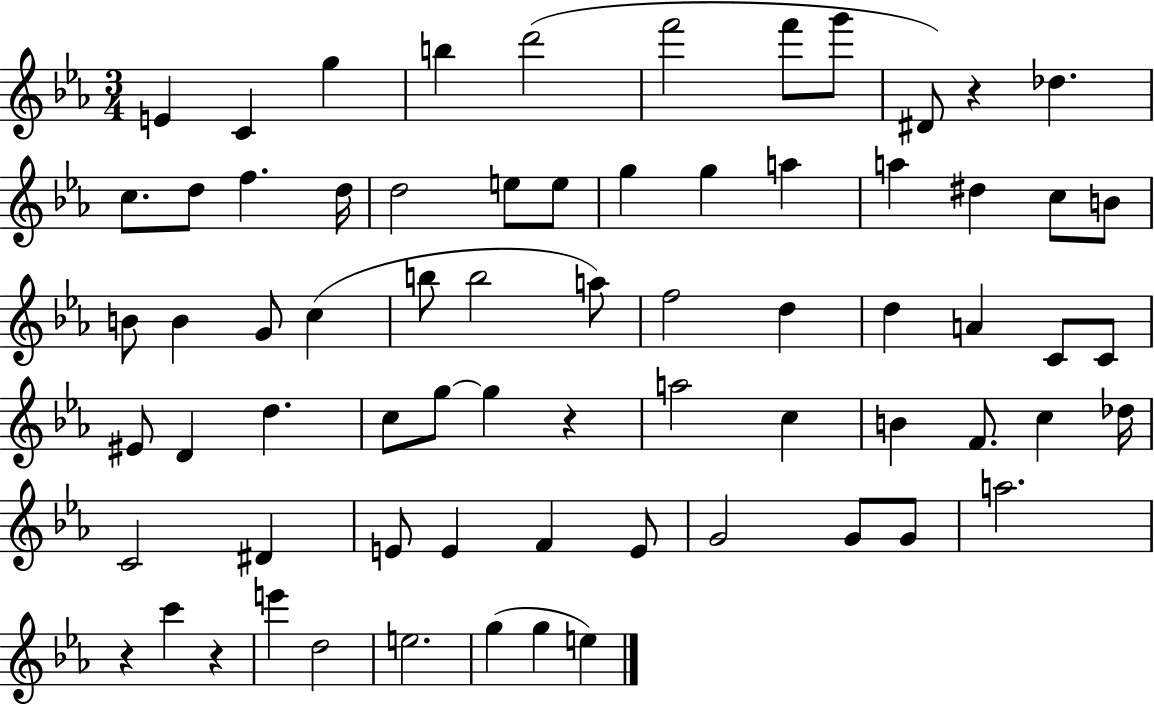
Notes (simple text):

E4/q C4/q G5/q B5/q D6/h F6/h F6/e G6/e D#4/e R/q Db5/q. C5/e. D5/e F5/q. D5/s D5/h E5/e E5/e G5/q G5/q A5/q A5/q D#5/q C5/e B4/e B4/e B4/q G4/e C5/q B5/e B5/h A5/e F5/h D5/q D5/q A4/q C4/e C4/e E#4/e D4/q D5/q. C5/e G5/e G5/q R/q A5/h C5/q B4/q F4/e. C5/q Db5/s C4/h D#4/q E4/e E4/q F4/q E4/e G4/h G4/e G4/e A5/h. R/q C6/q R/q E6/q D5/h E5/h. G5/q G5/q E5/q